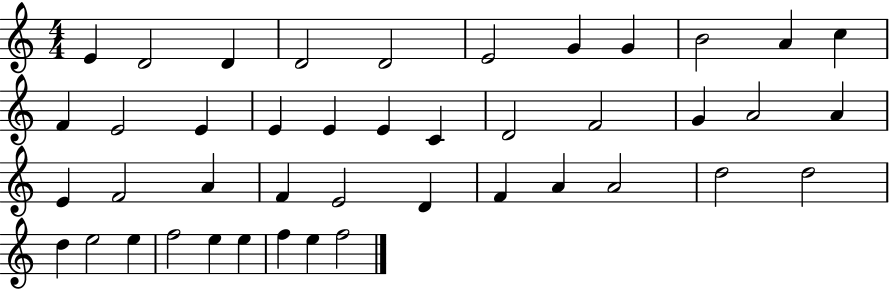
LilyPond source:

{
  \clef treble
  \numericTimeSignature
  \time 4/4
  \key c \major
  e'4 d'2 d'4 | d'2 d'2 | e'2 g'4 g'4 | b'2 a'4 c''4 | \break f'4 e'2 e'4 | e'4 e'4 e'4 c'4 | d'2 f'2 | g'4 a'2 a'4 | \break e'4 f'2 a'4 | f'4 e'2 d'4 | f'4 a'4 a'2 | d''2 d''2 | \break d''4 e''2 e''4 | f''2 e''4 e''4 | f''4 e''4 f''2 | \bar "|."
}